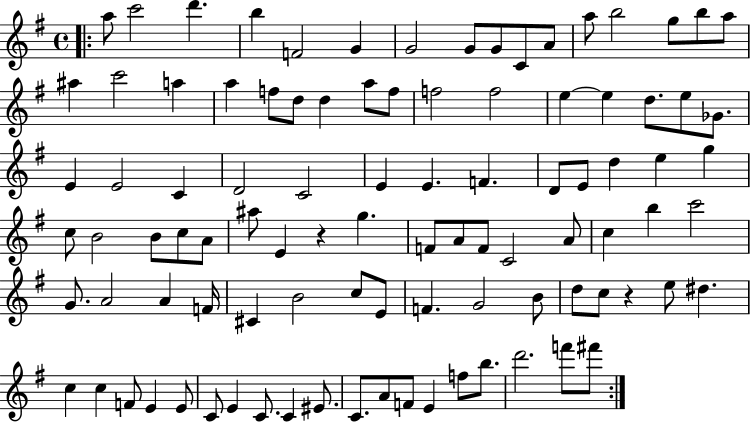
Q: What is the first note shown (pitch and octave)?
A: A5